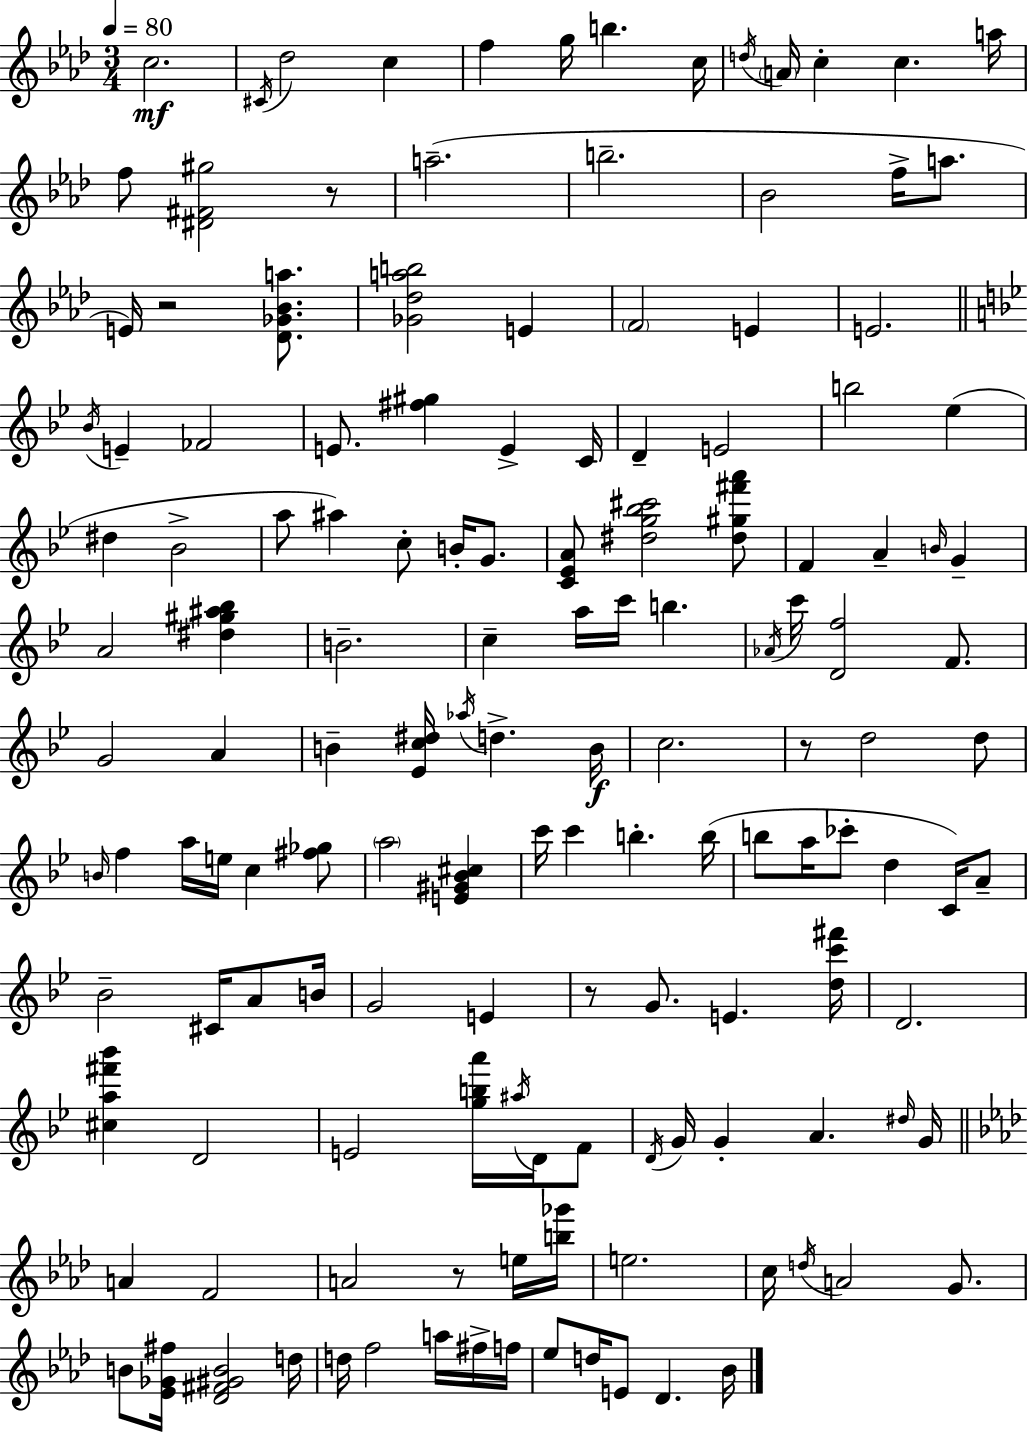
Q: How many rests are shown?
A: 5